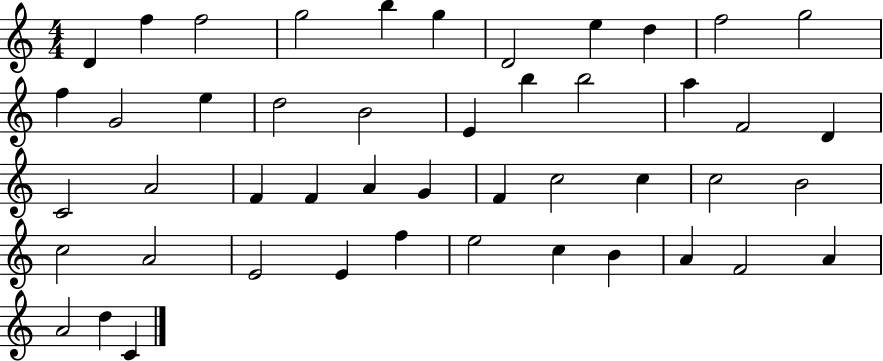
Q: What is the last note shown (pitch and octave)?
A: C4